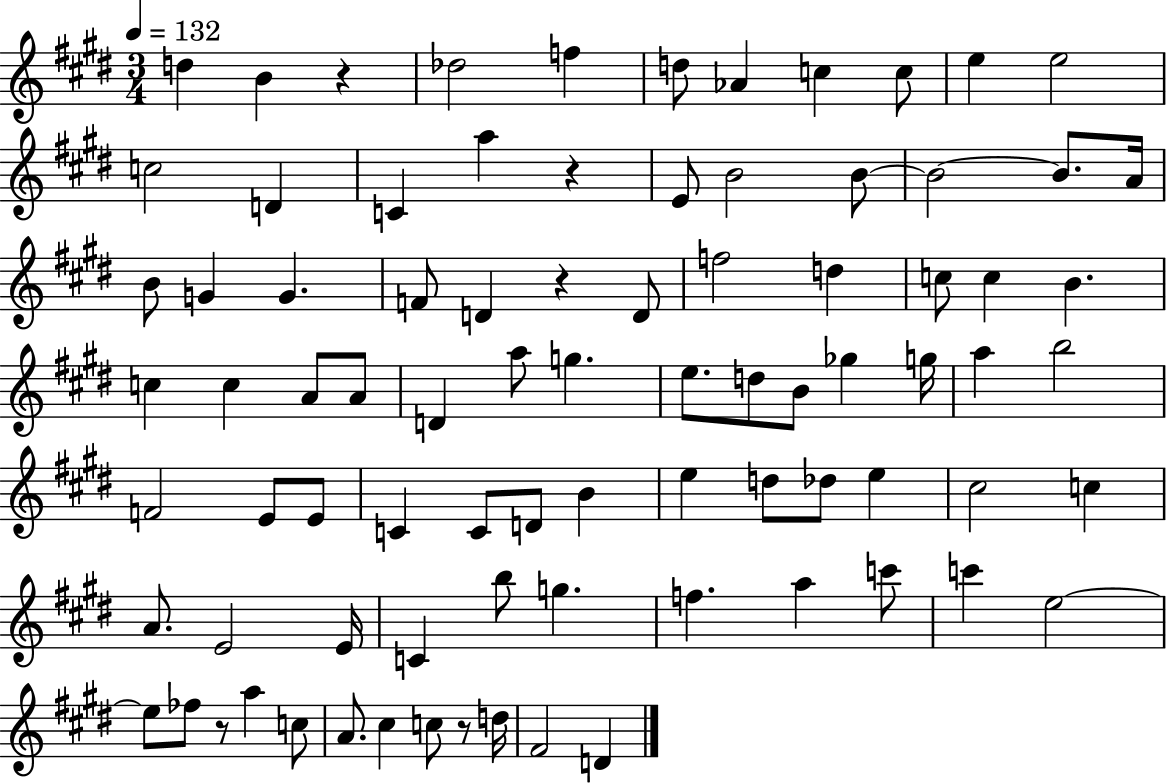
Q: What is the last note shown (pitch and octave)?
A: D4